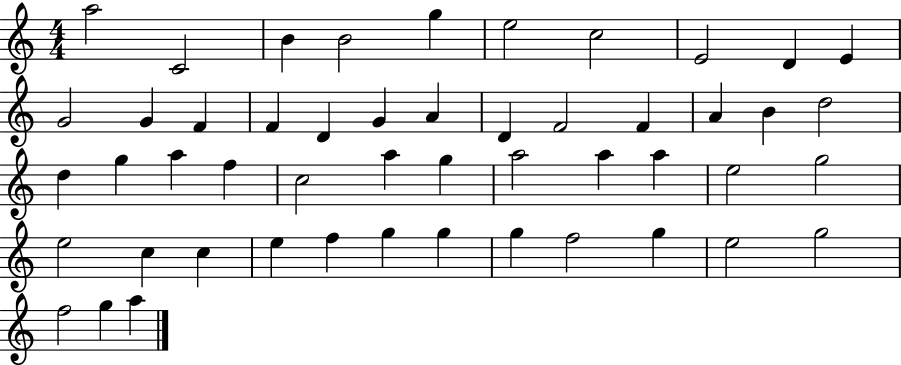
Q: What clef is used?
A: treble